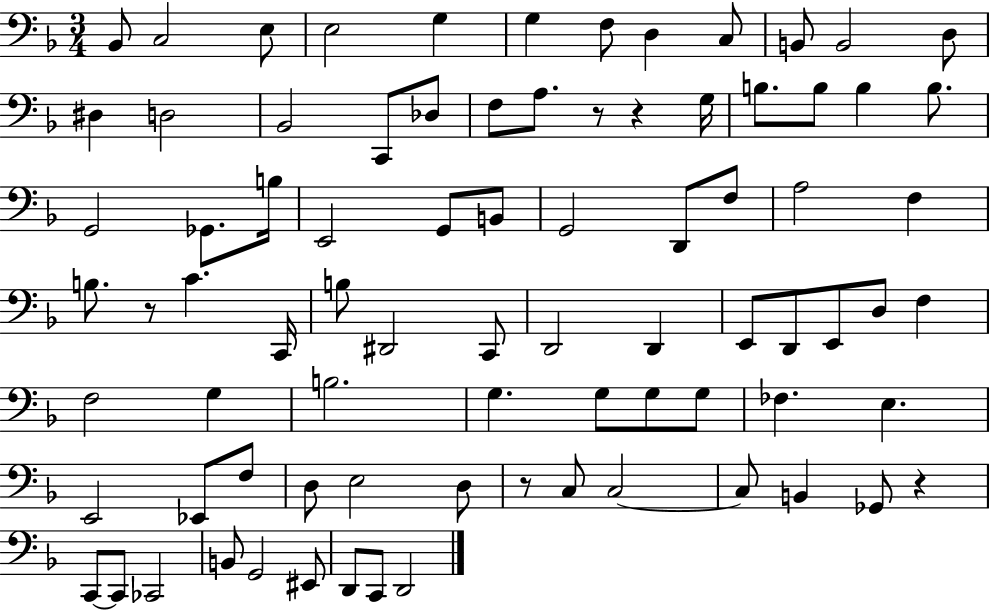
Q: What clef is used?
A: bass